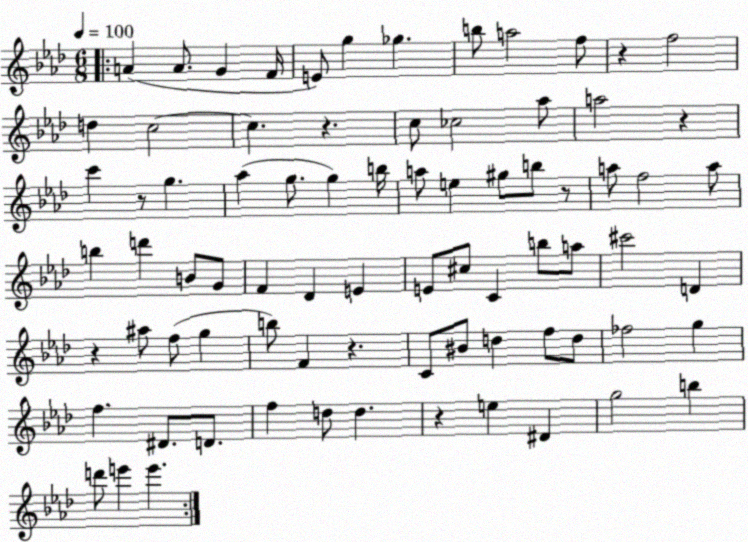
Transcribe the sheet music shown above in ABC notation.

X:1
T:
M:6/8
L:1/8
Q:1/4=100
K:Ab
|: (=A2 =A3/2 G2 F/2 | =E) g2 _g3 | =b =a4 f | z2 f4 |
=d2 c4- | c3 z3 | c _c4 a | =a4 z2 |
c'2 z g3 | (a2 g3/2 g2) =b/2 | =a =e2 ^g =b z | =a f4 =a |
=b2 =d'2 =B G | F2 D2 =E2 | =E ^c =C2 =b =a | ^c'4 =D2 |
z2 ^a (f g2 | =b) F2 z3 | C ^B =d2 f =d | _f4 g2 |
f3 ^D3/2 =D3/2 | f2 =d =d3 | z2 =e2 ^D2 | g4 =b2 |
=d' =e'2 =e'3 :|